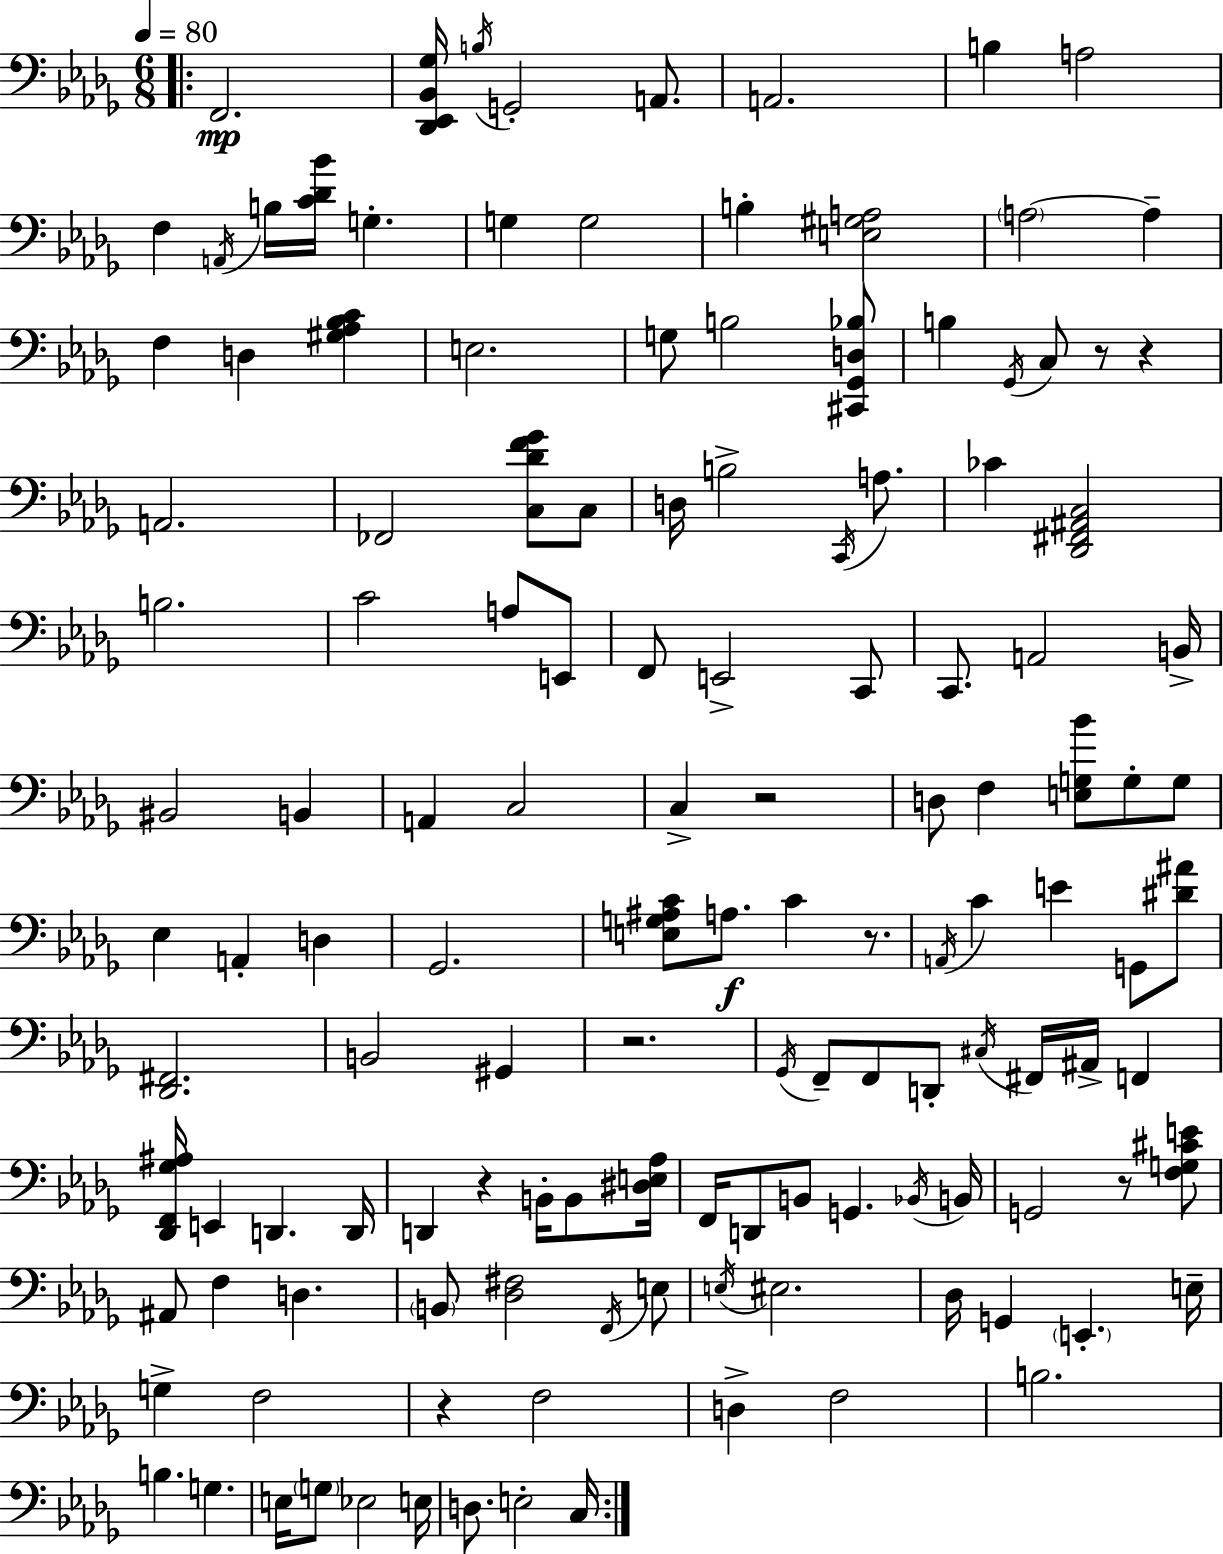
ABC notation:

X:1
T:
M:6/8
L:1/8
Q:1/4=80
K:Bbm clef=bass
|: !mp!F,,6 | [D,,E,,B,,G,]/2 {/=B,/2} .=G,,4 =A,,3/2 | =A,,6 | =B,2 =A,4 |
F,2 {/=A,,/2} =B,/2 [CD_B]/2 .=G,3 | =G,2 =G,4 | .=B,2 [=E,^G,=A,]4 | =A,4- !tenuto!=A,2 |
F,2 =D,2 [^G,A,B,C]2 | =E,6 | =G, =B,4 [^C,,_G,,=D,_B,] | =B,2 {/G,,/2} C, z z2 |
=A,,6 | _F,,4 [C,D=FG] C, | =D,/2 !accent!=B,4 {/C,,/2} =A,3/2 | _C2 [D,,^F,,^A,,=C,]4 |
=B,6 | C4 =A, =E,, | F,, !accent!=E,,4 C,, | C,,3/2 =A,,4 !accent!=B,,/2 |
^B,,4 =B,,2 | =A,,2 C,4 | !accent!C,2 z4 | =D, F,2 [=E,=G,B] .=G, =G, |
E,2 .=A,,2 =D,2 | G,,6 | [=E,=G,^A,C] !f!=A,3/2 C2 z3/2 | {/=A,,/2} C2 =E2 =G,, [^D^A] |
[D,,^F,,]6 | =B,,4 ^G,,2 | z6 | {/G,,/2} !tenuto!F,, F,, .=D,, {/^C,/2} ^F,,/2 !accent!^A,,/2 =F,,2 |
[D,,F,,G,^A,]/2 =E,,2 =D,,3 =D,,/2 | =D,,2 z2 .=B,,/2 =B,, [^D,=E,A,]/2 | F,,/2 =D,, =B,, =G,,3 {/_B,,/2} =B,,/2 | =G,,4 z [F,=G,^C=E] |
^A,, F,2 =D,3 | =B,, [D,^F,]4 {/=F,,/2} =E, | {/=E,/2} ^E,6 | D,/2 =G,,2 .=E,,3 !tenuto!=E,/2 |
!accent!=G,2 F,4 | z2 F,4 | !accent!=D,2 F,4 | =B,6 |
=B,3 =G,3 | =E,/2 =G, _E,4 =E,/2 | =D,3/2 .=E,4 C,/2 :|